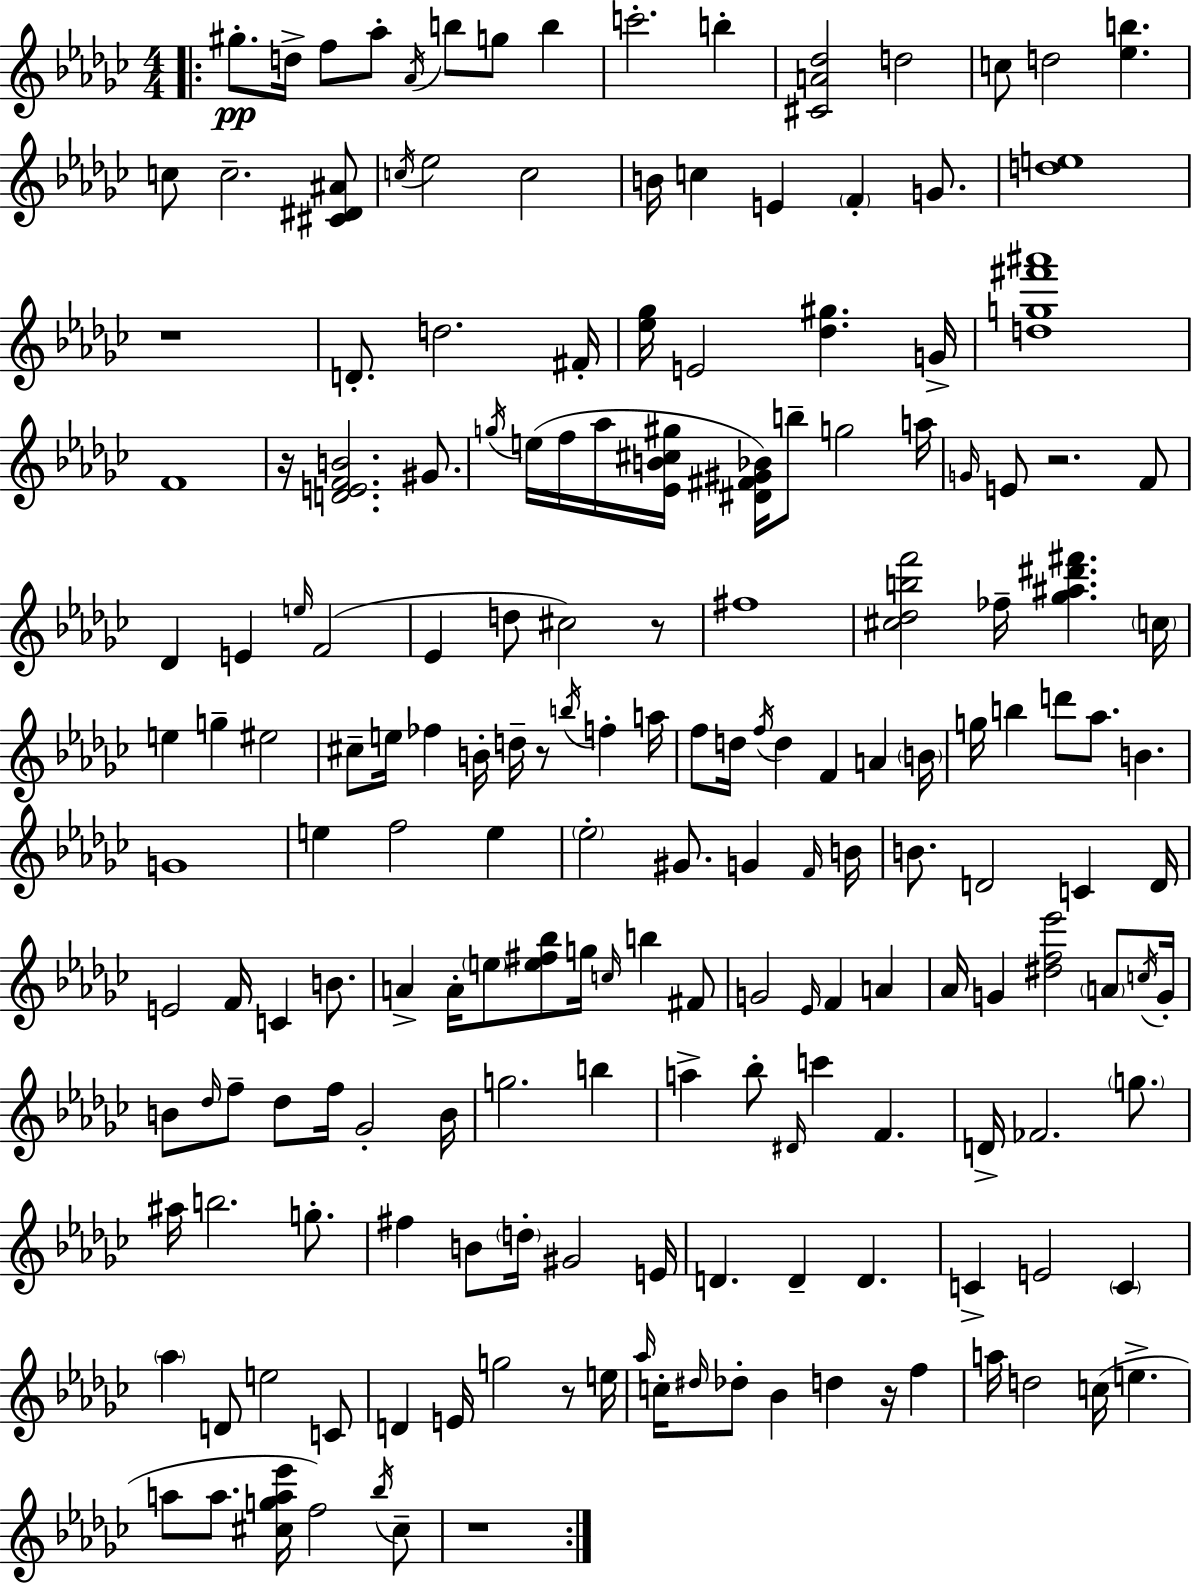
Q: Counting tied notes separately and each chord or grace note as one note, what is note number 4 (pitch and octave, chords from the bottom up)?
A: Ab5